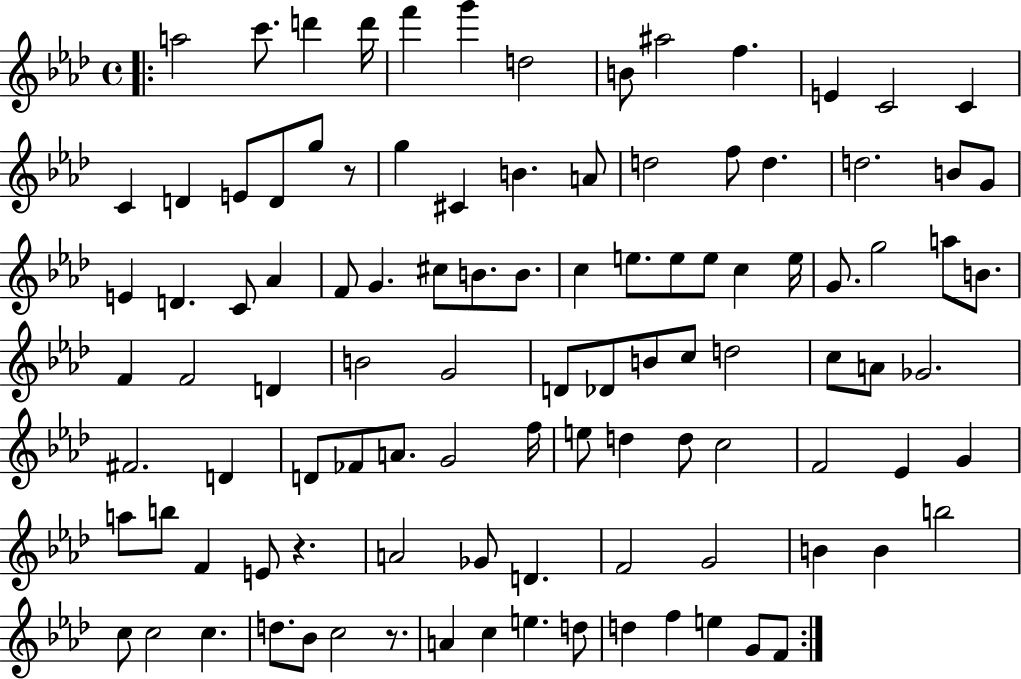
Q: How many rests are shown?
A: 3